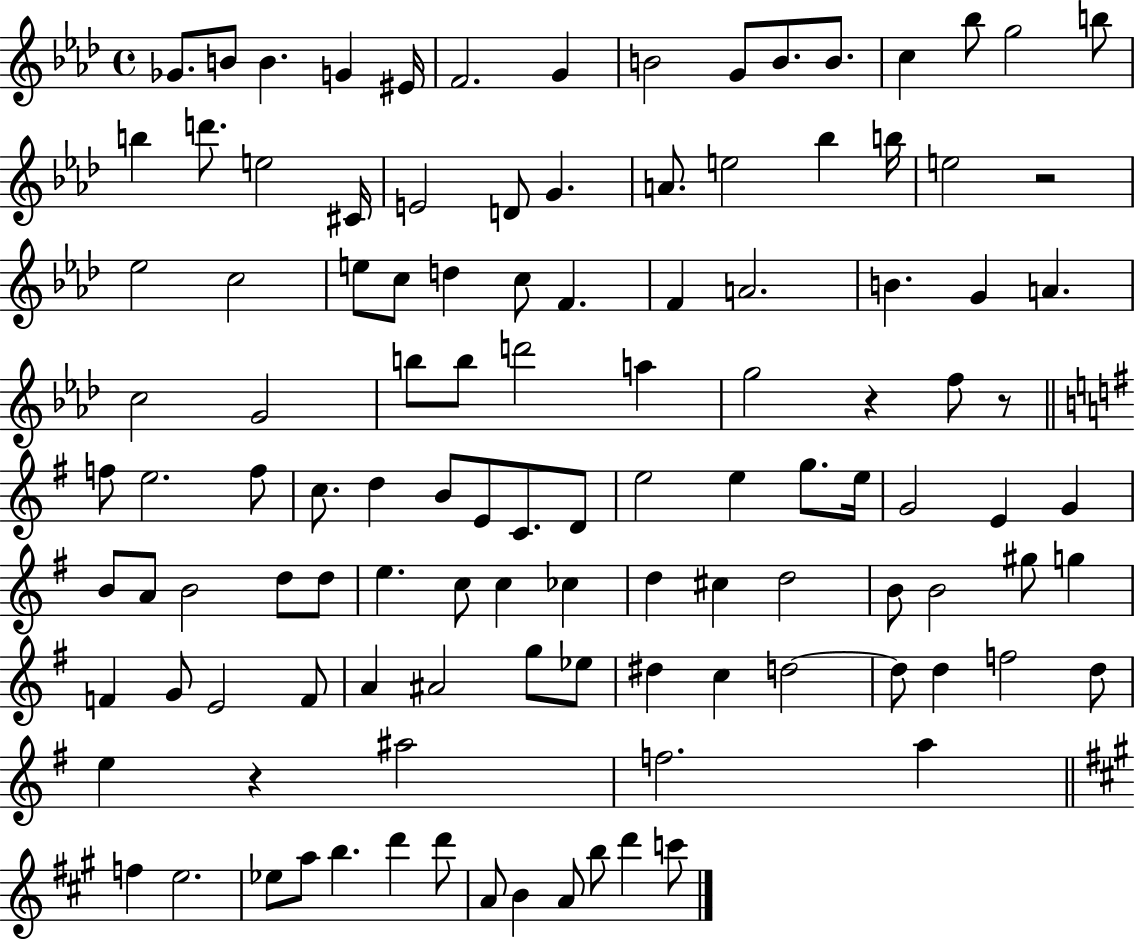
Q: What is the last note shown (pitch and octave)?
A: C6